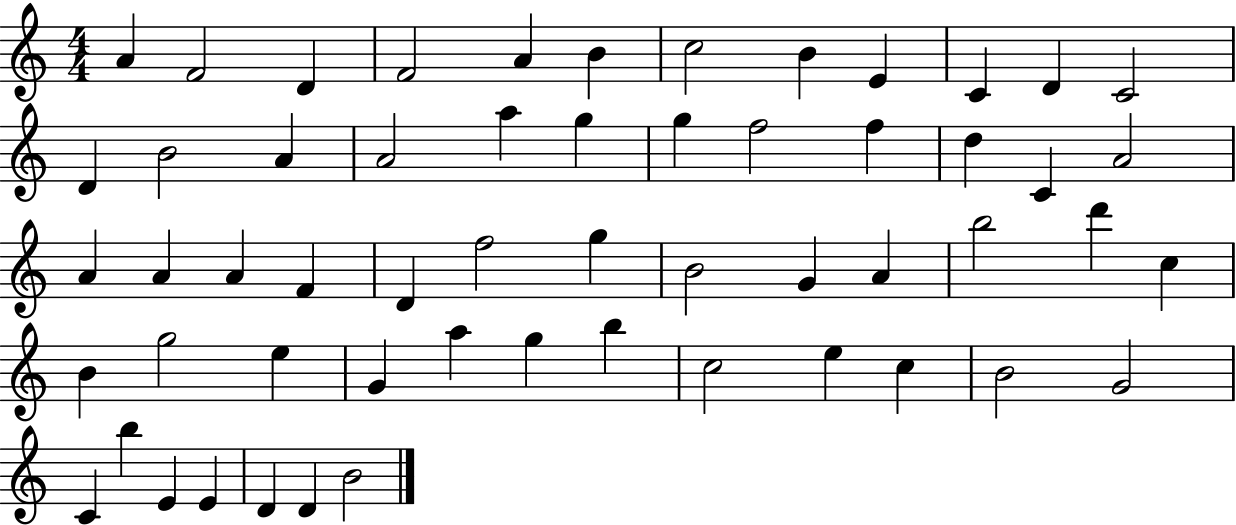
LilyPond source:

{
  \clef treble
  \numericTimeSignature
  \time 4/4
  \key c \major
  a'4 f'2 d'4 | f'2 a'4 b'4 | c''2 b'4 e'4 | c'4 d'4 c'2 | \break d'4 b'2 a'4 | a'2 a''4 g''4 | g''4 f''2 f''4 | d''4 c'4 a'2 | \break a'4 a'4 a'4 f'4 | d'4 f''2 g''4 | b'2 g'4 a'4 | b''2 d'''4 c''4 | \break b'4 g''2 e''4 | g'4 a''4 g''4 b''4 | c''2 e''4 c''4 | b'2 g'2 | \break c'4 b''4 e'4 e'4 | d'4 d'4 b'2 | \bar "|."
}